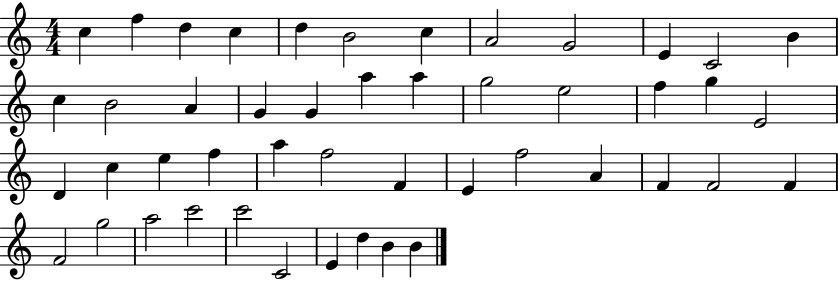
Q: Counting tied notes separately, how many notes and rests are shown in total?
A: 47